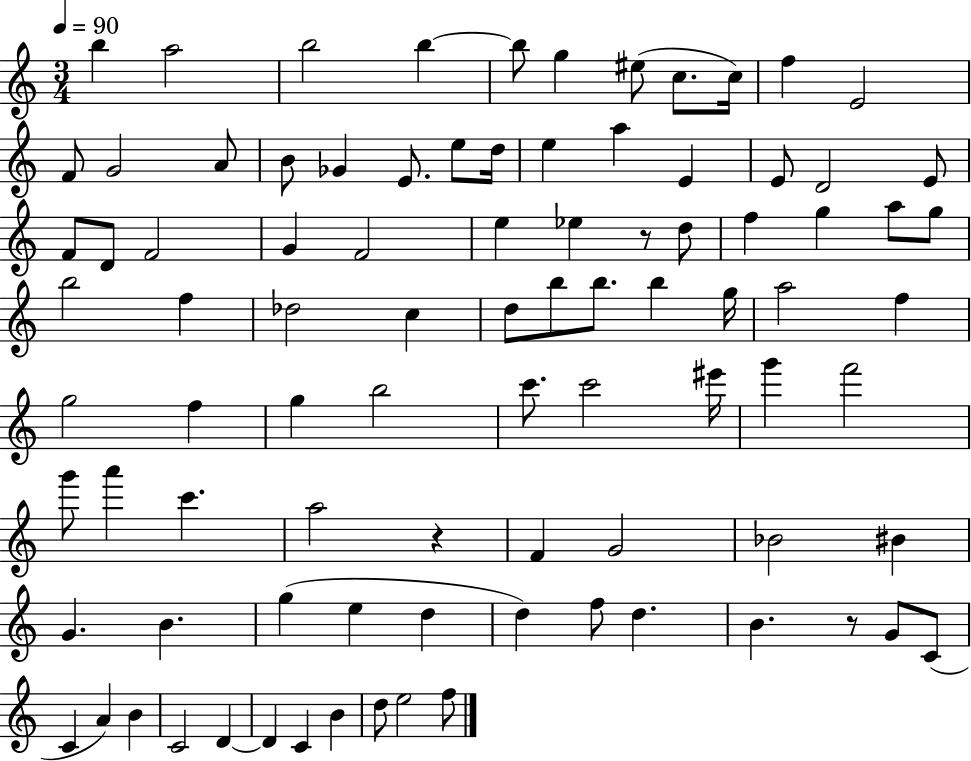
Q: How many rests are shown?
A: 3